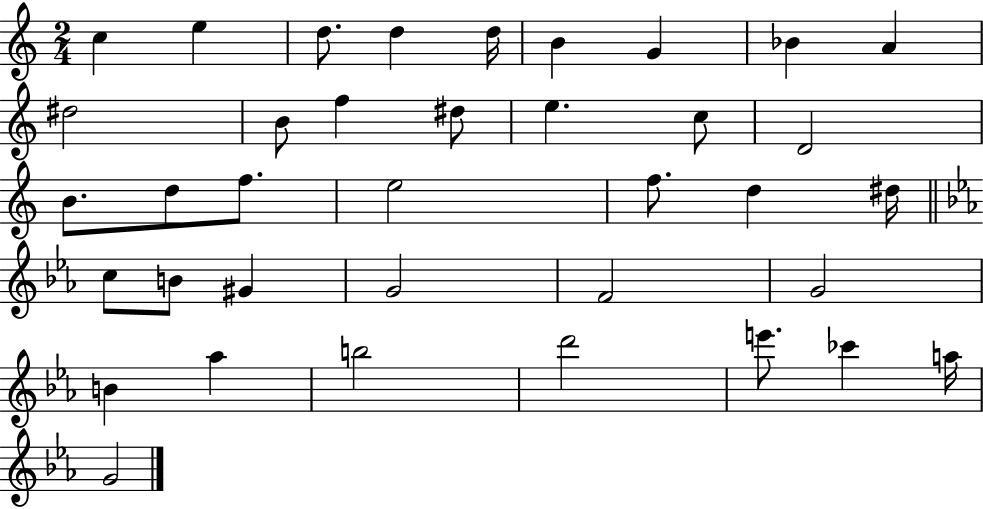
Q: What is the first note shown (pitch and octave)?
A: C5